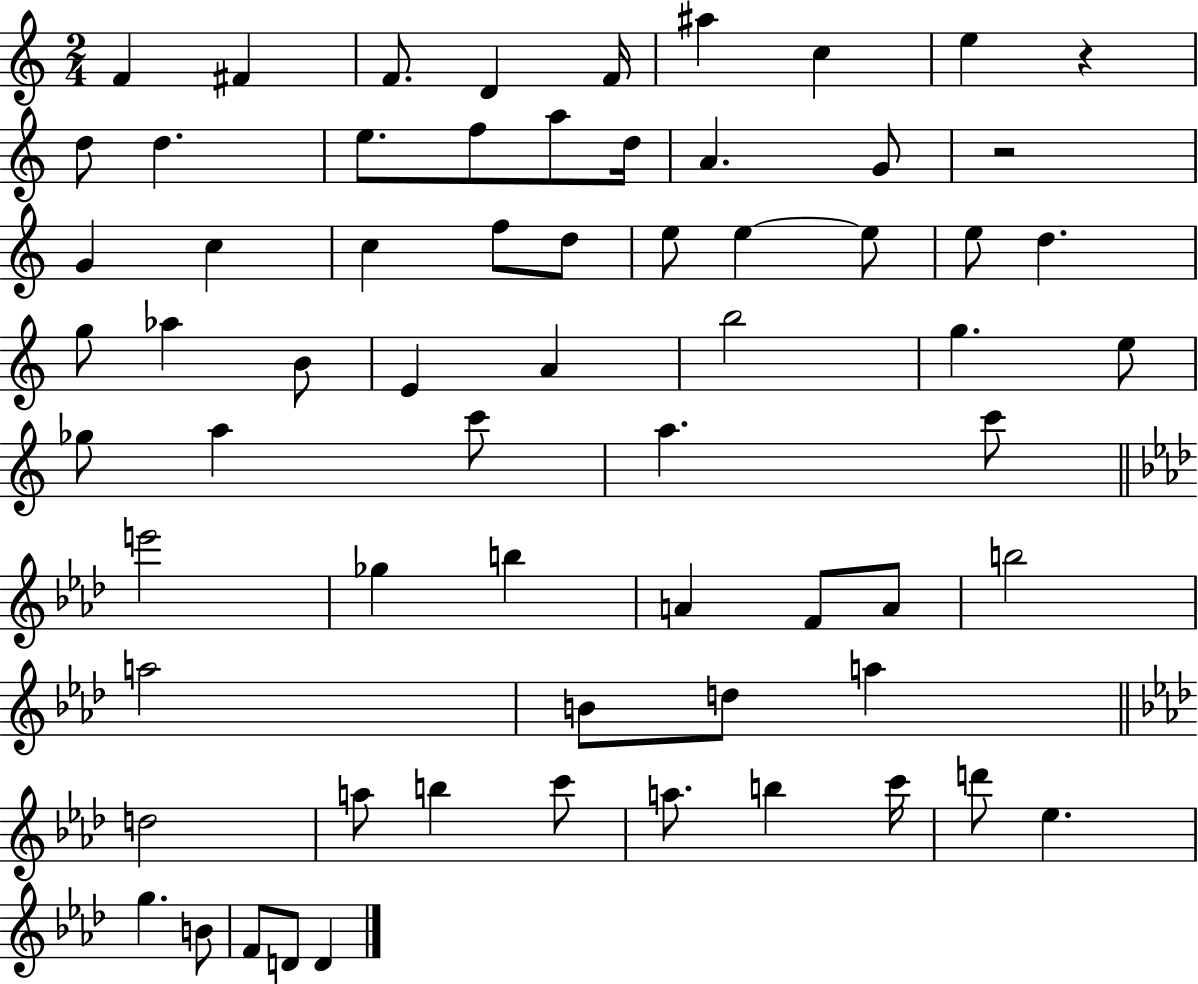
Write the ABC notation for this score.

X:1
T:
M:2/4
L:1/8
K:C
F2 ^F2 | F3/2 D2 F/2 | ^a2 c2 | e2 z2 |
d d3 | e3/2 f a d/2 | A3 G | z4 |
G2 c2 | c2 f d | e e2- e | e d3 |
g _a2 B | E2 A2 | b4 | g3 e |
_g a2 c' | a3 c' ||
K:Ab
=e'4 | _g2 =b2 | =A2 F =A | =b4 |
=a4 | =B =d =a2 ||
K:Ab
=d4 | =a =b2 c' | =a3/2 =b2 c'/2 | =d' e3 |
g3 =B | F =D =D2 |]